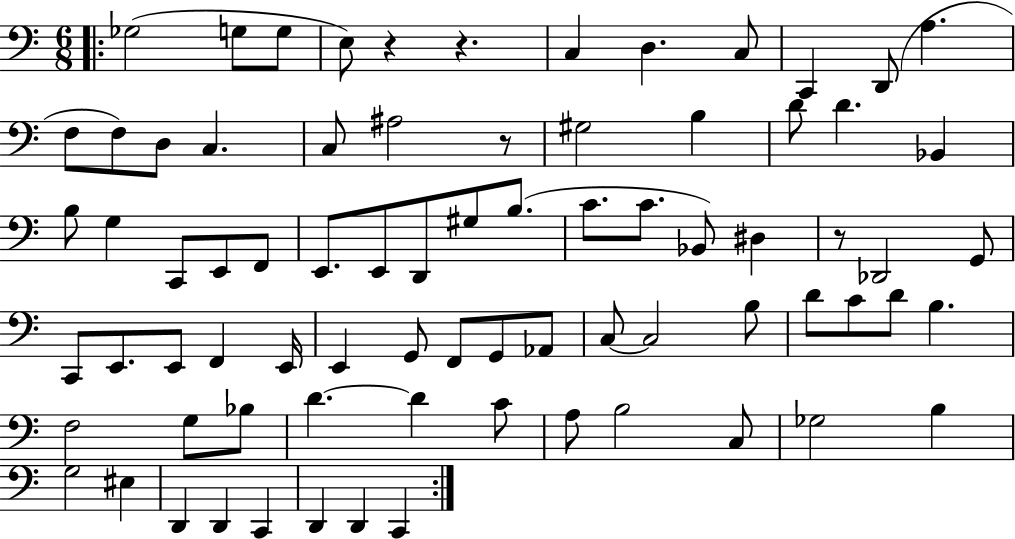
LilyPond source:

{
  \clef bass
  \numericTimeSignature
  \time 6/8
  \key c \major
  \repeat volta 2 { \bar ".|:" ges2( g8 g8 | e8) r4 r4. | c4 d4. c8 | c,4 d,8( a4. | \break f8 f8) d8 c4. | c8 ais2 r8 | gis2 b4 | d'8 d'4. bes,4 | \break b8 g4 c,8 e,8 f,8 | e,8. e,8 d,8 gis8 b8.( | c'8. c'8. bes,8) dis4 | r8 des,2 g,8 | \break c,8 e,8. e,8 f,4 e,16 | e,4 g,8 f,8 g,8 aes,8 | c8~ c2 b8 | d'8 c'8 d'8 b4. | \break f2 g8 bes8 | d'4.~ d'4 c'8 | a8 b2 c8 | ges2 b4 | \break g2 eis4 | d,4 d,4 c,4 | d,4 d,4 c,4 | }
}